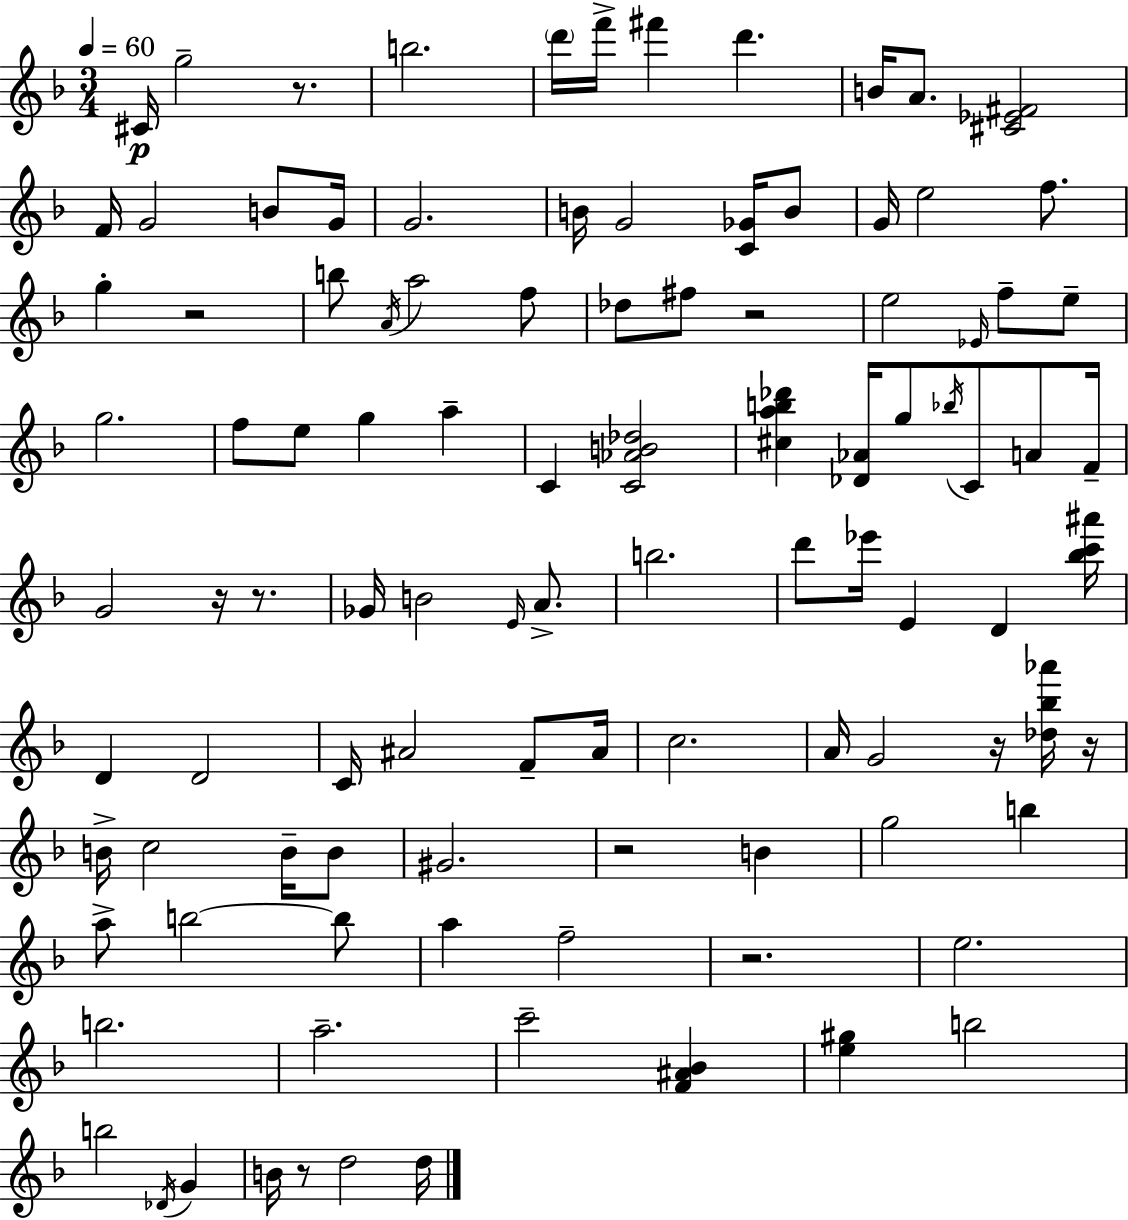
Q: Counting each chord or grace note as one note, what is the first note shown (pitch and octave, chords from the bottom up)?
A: C#4